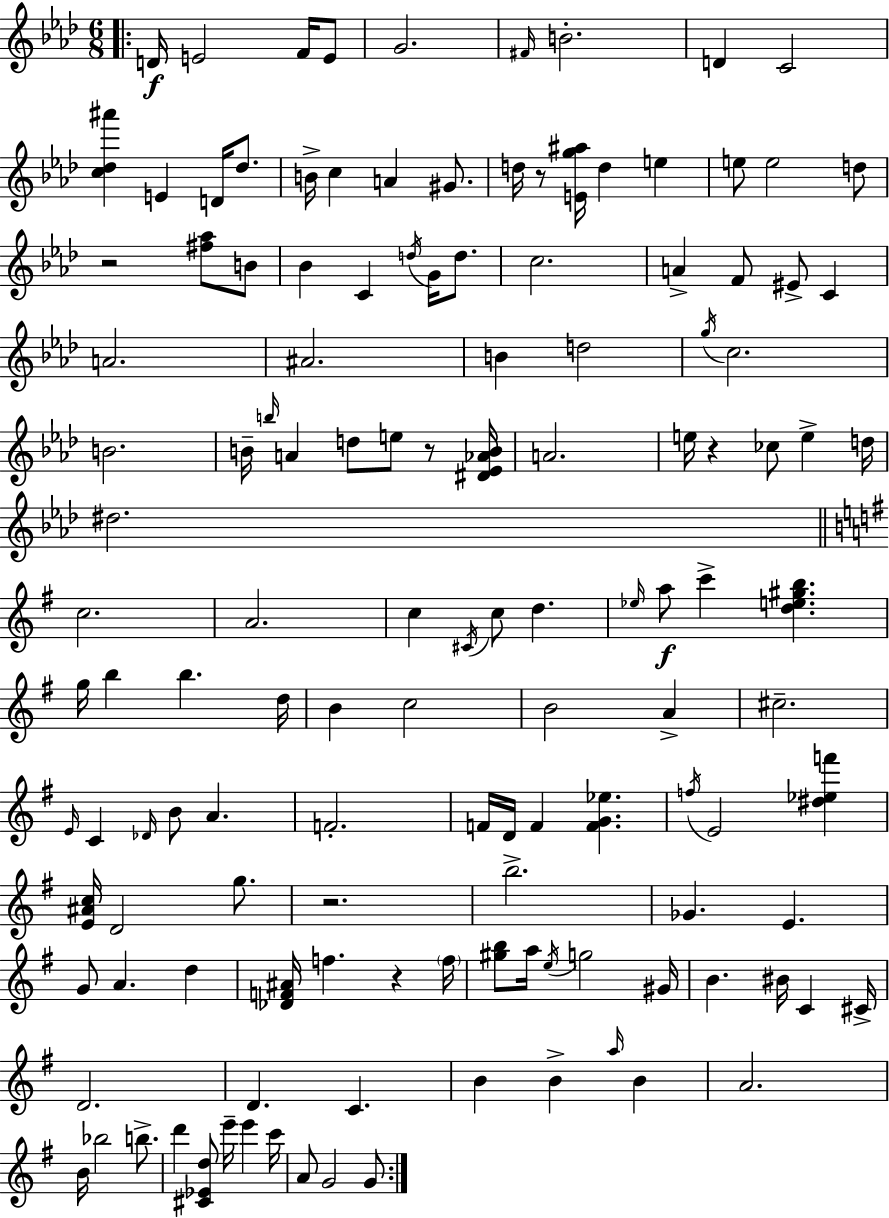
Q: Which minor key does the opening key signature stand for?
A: F minor